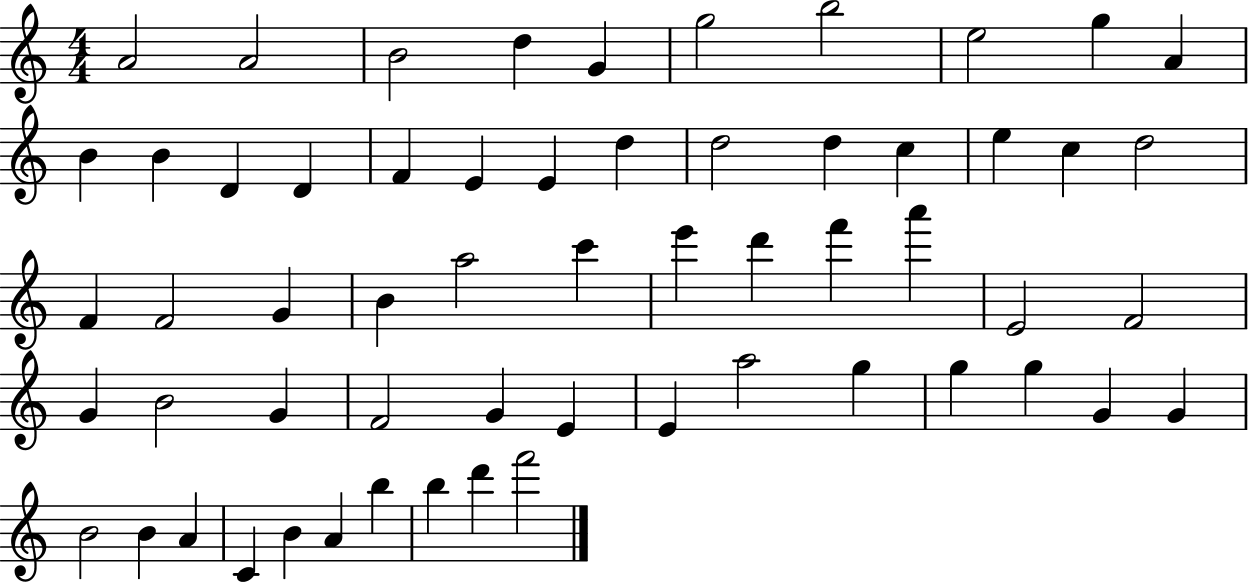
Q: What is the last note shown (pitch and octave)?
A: F6